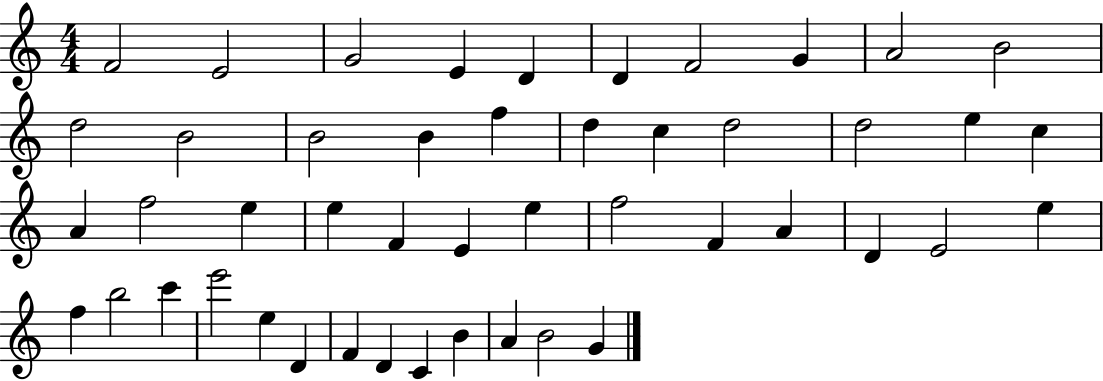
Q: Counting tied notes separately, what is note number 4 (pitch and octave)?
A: E4